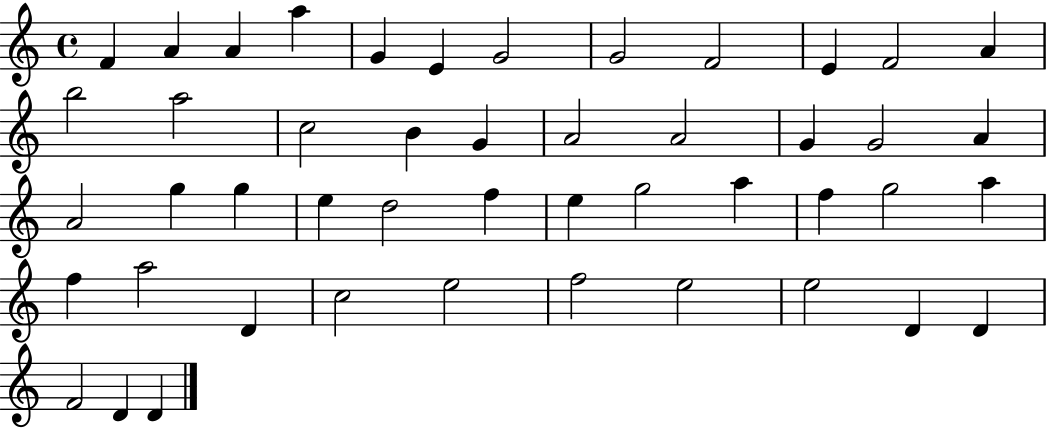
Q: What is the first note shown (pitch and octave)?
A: F4